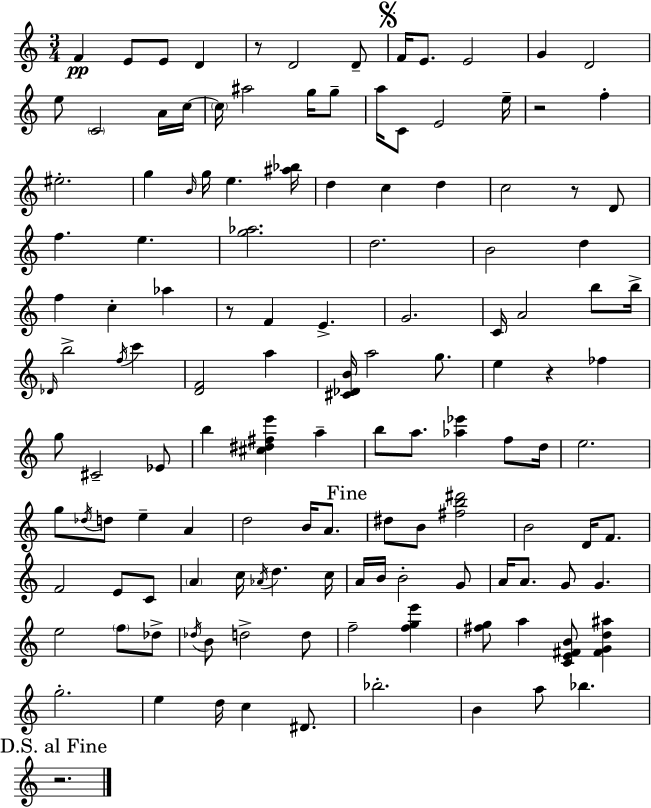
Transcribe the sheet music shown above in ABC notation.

X:1
T:
M:3/4
L:1/8
K:Am
!pp!F2 E E D2 | z D4 !tenuto!D !segno!| F/2 E3/2 E4 | G2 D4 |
e C4 A/2 c/2- | c/2 ^a4 g/2 !tenuto!g | a/2 C E4 !tenuto!e/2 | z4 .f2 |
.^e6 | g2 {B/2} g/2 e3 [^a_b]/2 | d2 c2 d2 | c4 z D |
f3 e3 | [g_a]6 | d6 | B4 d2 |
f2 .c2 _a2 | z F2 !accent!E3 | G6 | C/2 A4 b !accent!b/2 |
{_D/2} !accent!b4 {/f/2} c'2 | [DF]4 a2 | [^C_DB]/2 a4 g3/2 | e2 z2 _f2 |
g !tenuto!^C4 _E | b2 [^c^d^fe']2 !tenuto!a2 | b a3/2 [_a_e']2 f d/2 | e6 |
g {/_d/2} =d !tenuto!e2 A2 | d4 B/2 A3/2 "^Fine"| ^d B [^fb^d']4 | B4 D/2 F3/2 |
F4 E C | A2 c/2 {/_A/2} d3 c/2 | A/2 B/2 .B4 G | A/2 A3/2 G G3 |
e4 f !accent!_d | {/_d/2} B !accent!=d4 =d | !tenuto!f4 [fge']2 | [^fg] a2 [CE^FB] [^FGd^a]2 |
.g6 | e2 d/2 c2 ^D3/2 | ._b6 | B2 a _b3 |
z6 "^D.S. al Fine"|]